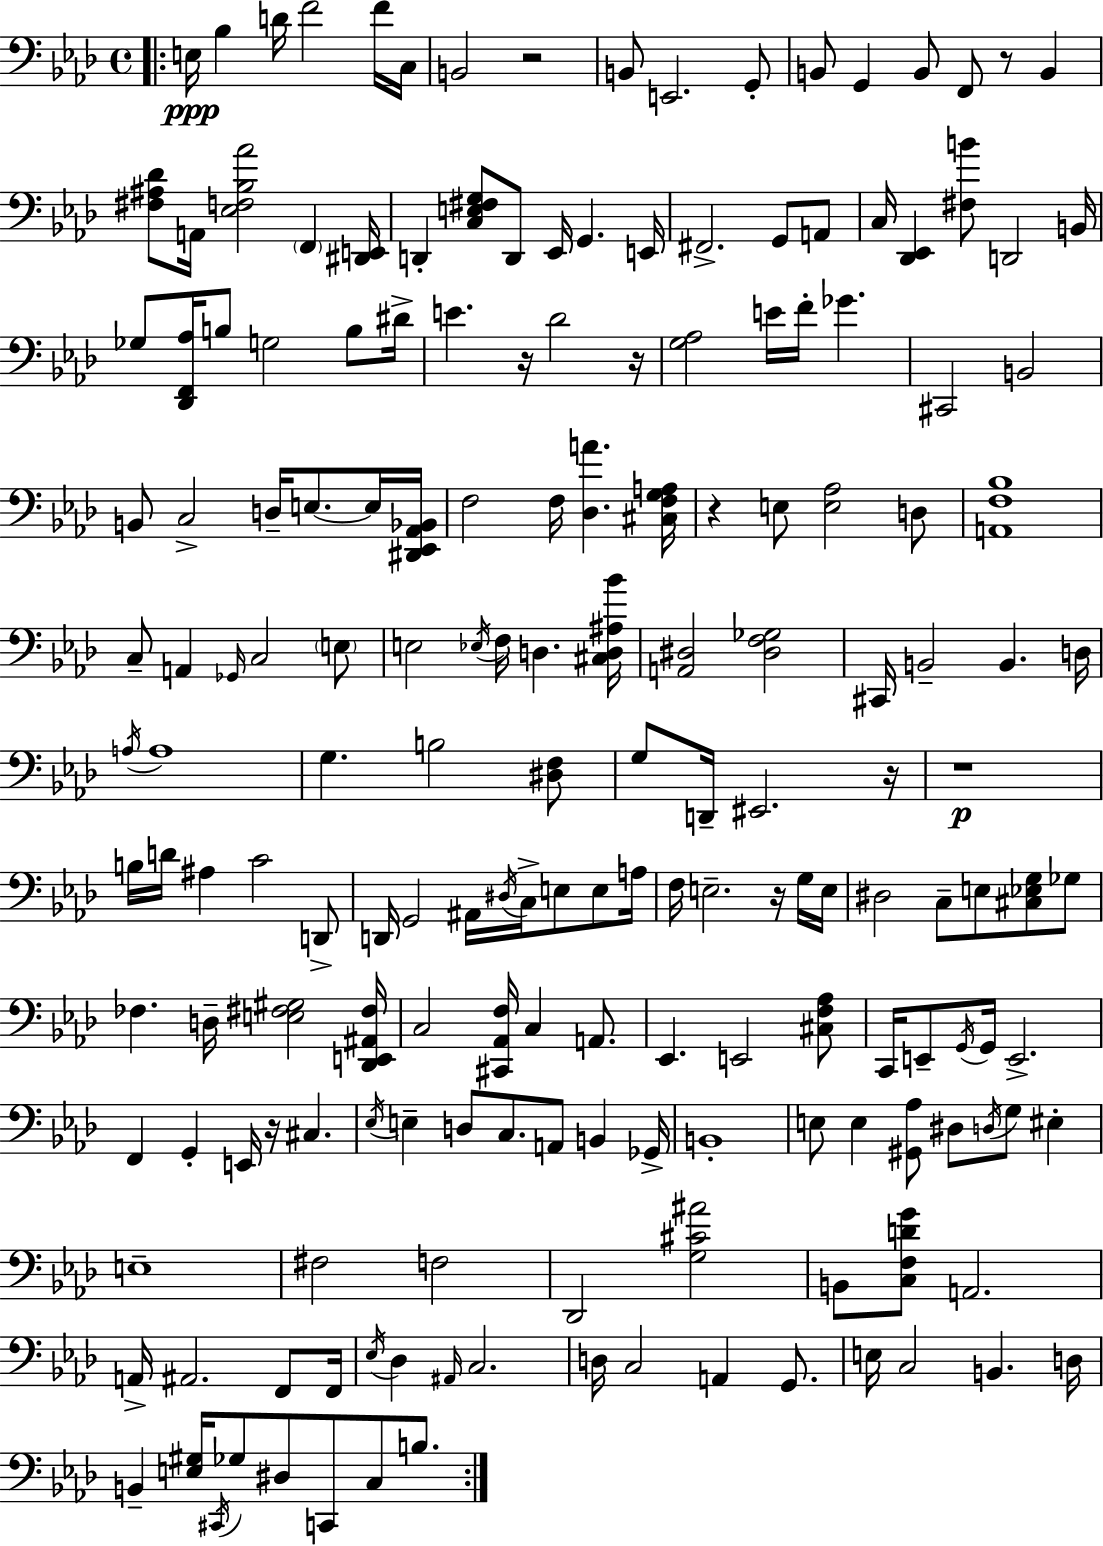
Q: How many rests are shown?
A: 9